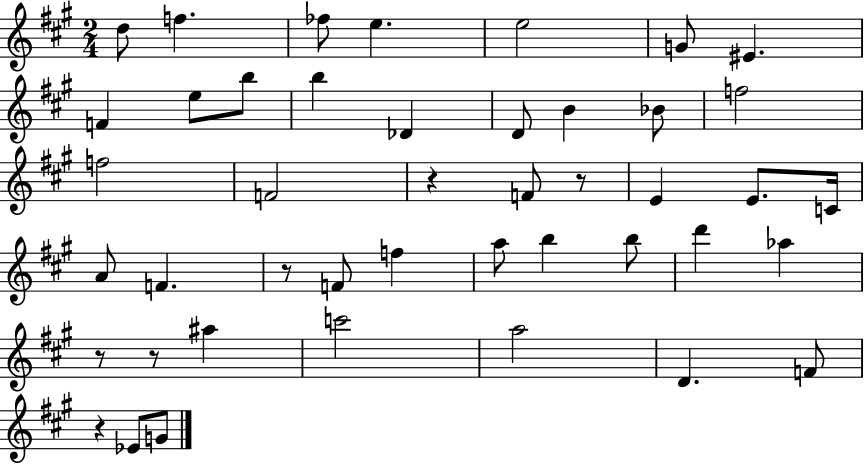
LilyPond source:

{
  \clef treble
  \numericTimeSignature
  \time 2/4
  \key a \major
  d''8 f''4. | fes''8 e''4. | e''2 | g'8 eis'4. | \break f'4 e''8 b''8 | b''4 des'4 | d'8 b'4 bes'8 | f''2 | \break f''2 | f'2 | r4 f'8 r8 | e'4 e'8. c'16 | \break a'8 f'4. | r8 f'8 f''4 | a''8 b''4 b''8 | d'''4 aes''4 | \break r8 r8 ais''4 | c'''2 | a''2 | d'4. f'8 | \break r4 ees'8 g'8 | \bar "|."
}